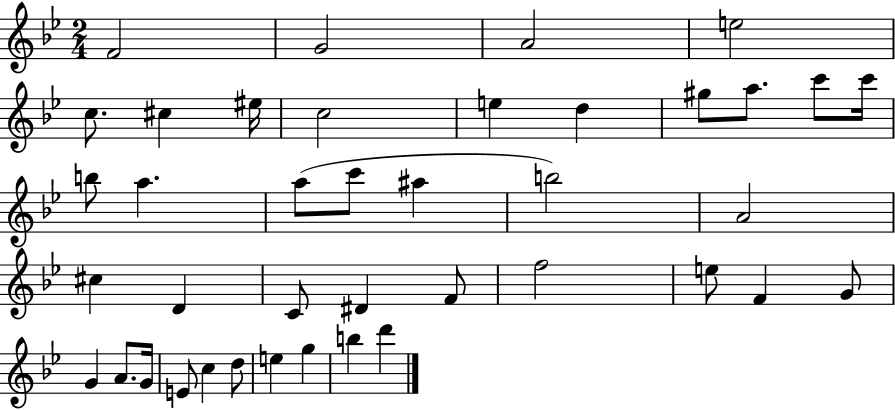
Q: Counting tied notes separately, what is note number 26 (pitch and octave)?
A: F4